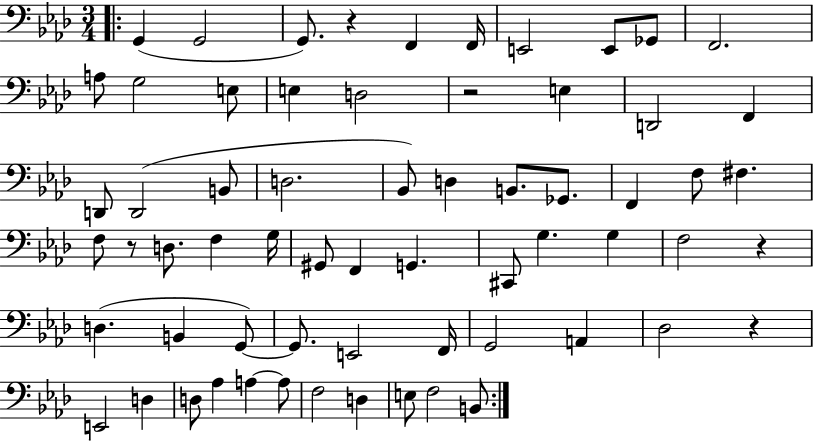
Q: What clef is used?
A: bass